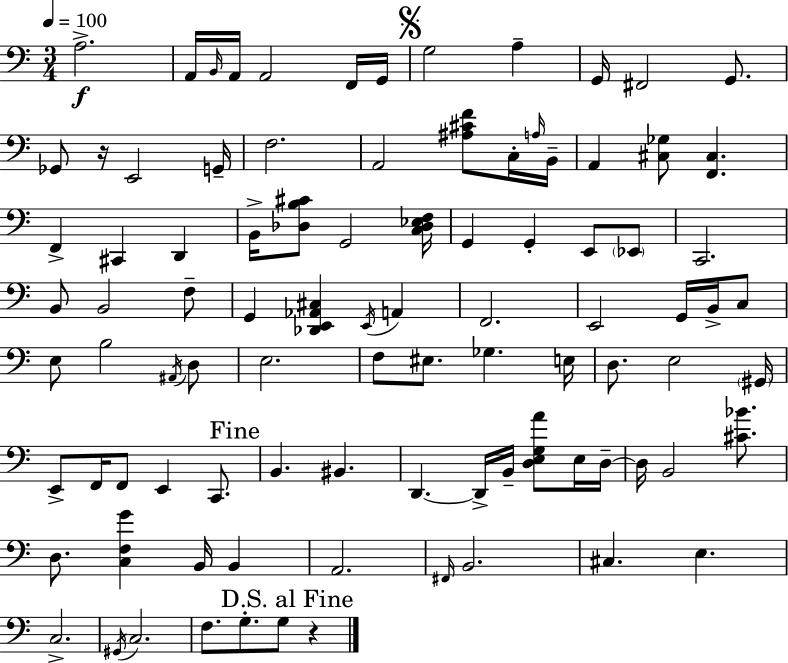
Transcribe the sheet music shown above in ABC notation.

X:1
T:
M:3/4
L:1/8
Q:1/4=100
K:C clef=bass
!f!!accent!A,6 | A,,/2 {B,,/2} A,,/2 A,,4 F,,/2 G,,/2 !segno!| G,4 !tenuto!A,2 | G,,/2 ^F,,4 G,,3/2 |
_G,, z/2 E,,4 !tenuto!=G,,/2 | F,6 | A,,4 [^A,^CF] .=C,/2 {=A,/2} !tenuto!B,,/2 | A,,2 [^C,_G,] [F,,^C,]3 |
!accent!F,,2 ^C,,2 D,,2 | !accent!B,,/2 [_D,B,^C] G,,4 [=C,_D,_E,F,]/2 | G,,2 .G,,2 E,, _E,, | C,,6 |
B,, B,,4 !tenuto!F, | G,,2 [_D,,E,,_A,,^C,]2 {/E,,/2} =A,,2 | F,,6 | E,,4 G,,/2 !accent!B,,/2 C, |
E, B,4 {/^A,,/2} D, | E,6 | F, ^E,3/2 _G,3 =E,/2 | D,3/2 E,4 ^G,,/2 |
!accent!E,, F,,/2 F,, E,,2 C,,3/2 "^Fine"| B,,3 ^B,,3 | D,,3- !accent!D,,/2 !tenuto!B,,/2 [D,E,G,A] E,/2 !tenuto!D,/2- | D,/2 B,,4 [^C_B]3/2 |
D,3/2 [C,F,G]2 B,,/2 B,,2 | A,,6 | {^F,,/2} B,,6 | ^C,3 E,3 |
!accent!C,6 | {/^G,,/2} C,6 | F,3/2 .G,3/2 G, z2 "^D.S. al Fine"|]